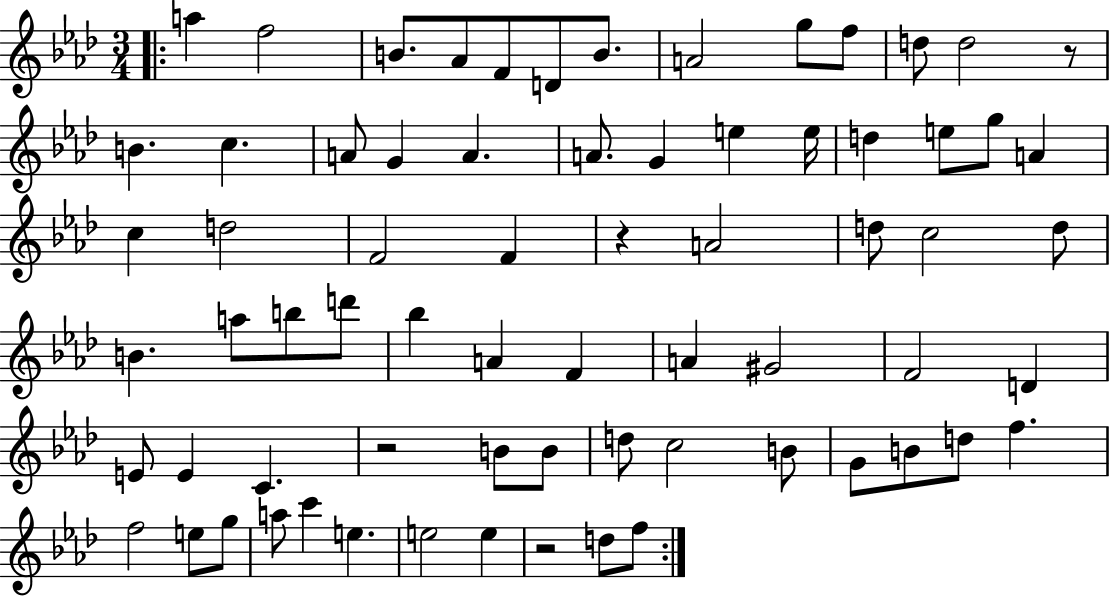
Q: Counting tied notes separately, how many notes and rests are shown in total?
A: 70